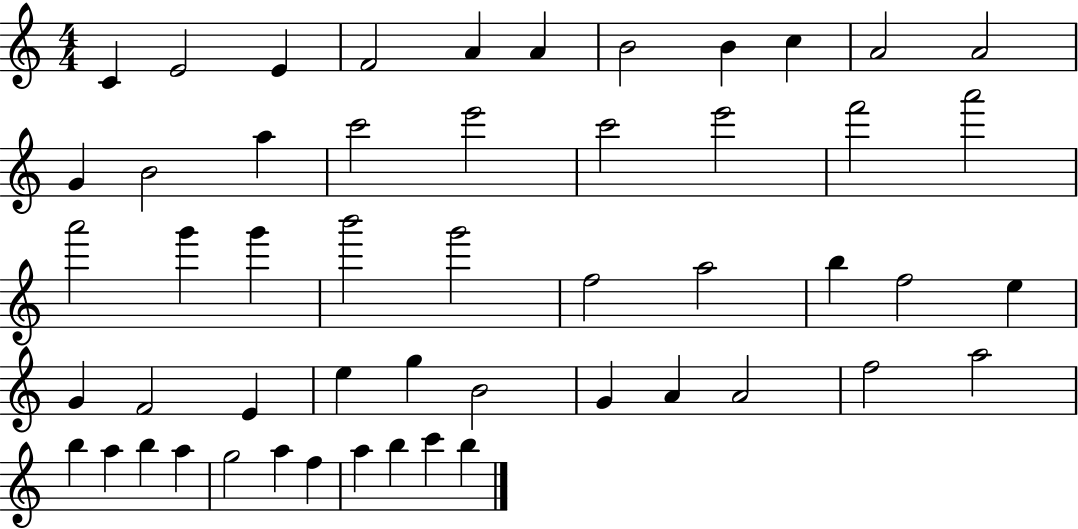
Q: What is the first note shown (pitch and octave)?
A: C4